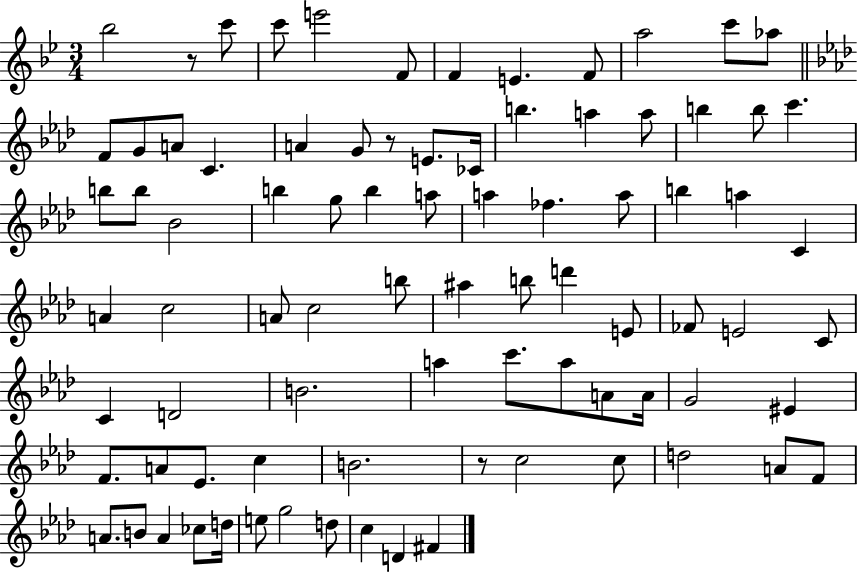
X:1
T:
M:3/4
L:1/8
K:Bb
b4 z c' | c' =e'4 F | F2 =E3 F | a4 c' _a ||
K:Ab
F G =A C3 | =A2 G z =E3/2 _C/2 | =b3 =a2 =a | =b2 =b c'3 |
=b =b _B4 | =b2 g =b2 =a | =a2 _f3 =a | =b2 =a2 C2 |
=A2 c4 | =A c4 =b | ^a2 =b =d'2 =E | _F =E4 C |
C2 =D4 | =B6 | =a2 c'3/2 =a =A =A/2 | G4 ^E2 |
F3/2 =A E3/2 c2 | =B6 | z c4 c | =d4 =A F |
=A3/2 =B =A2 _c =d/2 | =e g4 =d | c2 =D2 ^F2 |]